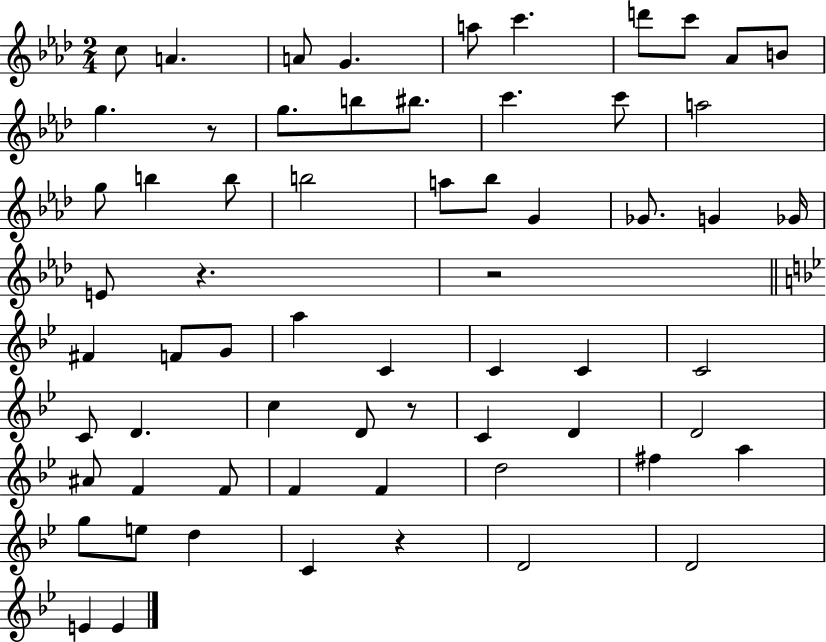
{
  \clef treble
  \numericTimeSignature
  \time 2/4
  \key aes \major
  c''8 a'4. | a'8 g'4. | a''8 c'''4. | d'''8 c'''8 aes'8 b'8 | \break g''4. r8 | g''8. b''8 bis''8. | c'''4. c'''8 | a''2 | \break g''8 b''4 b''8 | b''2 | a''8 bes''8 g'4 | ges'8. g'4 ges'16 | \break e'8 r4. | r2 | \bar "||" \break \key g \minor fis'4 f'8 g'8 | a''4 c'4 | c'4 c'4 | c'2 | \break c'8 d'4. | c''4 d'8 r8 | c'4 d'4 | d'2 | \break ais'8 f'4 f'8 | f'4 f'4 | d''2 | fis''4 a''4 | \break g''8 e''8 d''4 | c'4 r4 | d'2 | d'2 | \break e'4 e'4 | \bar "|."
}